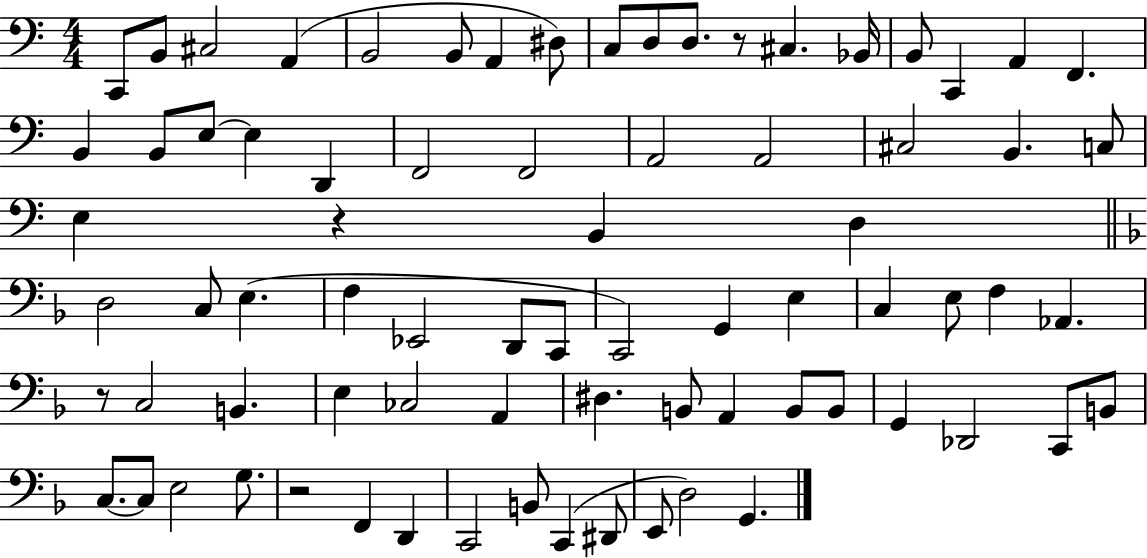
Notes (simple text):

C2/e B2/e C#3/h A2/q B2/h B2/e A2/q D#3/e C3/e D3/e D3/e. R/e C#3/q. Bb2/s B2/e C2/q A2/q F2/q. B2/q B2/e E3/e E3/q D2/q F2/h F2/h A2/h A2/h C#3/h B2/q. C3/e E3/q R/q B2/q D3/q D3/h C3/e E3/q. F3/q Eb2/h D2/e C2/e C2/h G2/q E3/q C3/q E3/e F3/q Ab2/q. R/e C3/h B2/q. E3/q Cb3/h A2/q D#3/q. B2/e A2/q B2/e B2/e G2/q Db2/h C2/e B2/e C3/e. C3/e E3/h G3/e. R/h F2/q D2/q C2/h B2/e C2/q D#2/e E2/e D3/h G2/q.